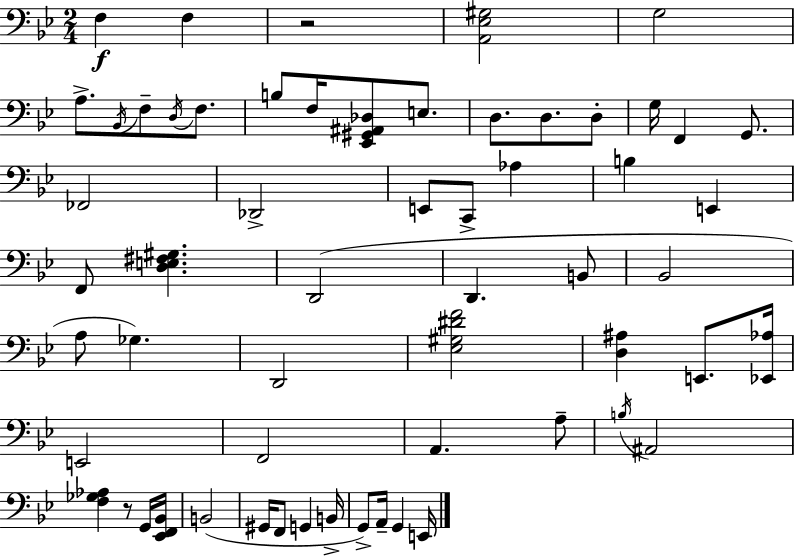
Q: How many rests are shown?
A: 2